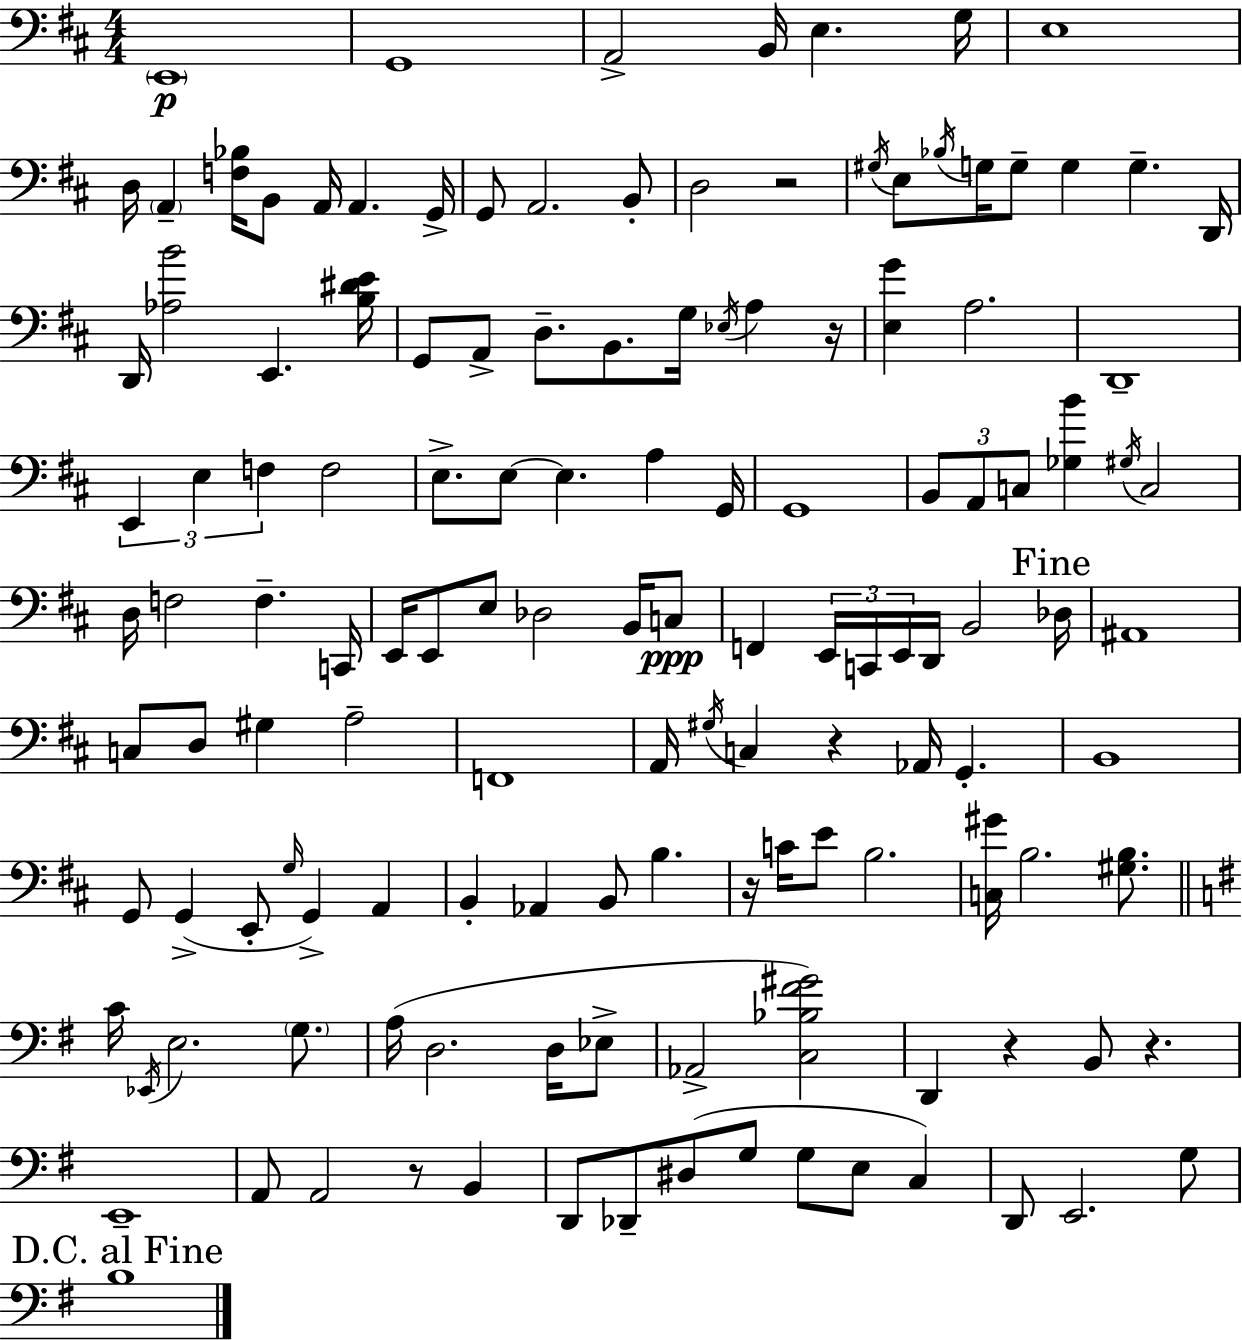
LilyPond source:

{
  \clef bass
  \numericTimeSignature
  \time 4/4
  \key d \major
  \parenthesize e,1\p | g,1 | a,2-> b,16 e4. g16 | e1 | \break d16 \parenthesize a,4-- <f bes>16 b,8 a,16 a,4. g,16-> | g,8 a,2. b,8-. | d2 r2 | \acciaccatura { gis16 } e8 \acciaccatura { bes16 } g16 g8-- g4 g4.-- d,16 | \break d,16 <aes b'>2 e,4. <b dis' e'>16 | g,8 a,8-> d8.-- b,8. g16 \acciaccatura { ees16 } a4 r16 | <e g'>4 a2. | d,1-- | \break \tuplet 3/2 { e,4 e4 f4 } f2 | e8.-> e8~ e4. a4 g,16 | g,1 | \tuplet 3/2 { b,8 a,8 c8 } <ges b'>4 \acciaccatura { gis16 } c2 | \break d16 f2 f4.-- c,16 | e,16 e,8 e8 des2 b,16 c8\ppp | f,4 \tuplet 3/2 { e,16 c,16 e,16 } d,16 b,2 des16 | \once \override Score.RehearsalMark.break-visibility = #begin-of-line-invisible \once \override Score.RehearsalMark.self-alignment-X = #RIGHT \mark "Fine" ais,1 | \break c8 d8 gis4 a2-- | f,1 | a,16 \acciaccatura { gis16 } c4 r4 aes,16 g,4.-. | b,1 | \break g,8 g,4->( e,8-. \grace { g16 } g,4->) a,4 | b,4-. aes,4 b,8 b4. | r16 c'16 e'8 b2. | <c gis'>16 b2. <gis b>8. | \break \bar "||" \break \key e \minor c'16 \acciaccatura { ees,16 } e2. \parenthesize g8. | a16( d2. d16 ees8-> | aes,2-> <c bes fis' gis'>2) | d,4 r4 b,8 r4. | \break e,1-- | a,8 a,2 r8 b,4 | d,8 des,8-- dis8( g8 g8 e8 c4) | d,8 e,2. g8 | \break b1 | \once \override Score.RehearsalMark.break-visibility = #begin-of-line-invisible \once \override Score.RehearsalMark.self-alignment-X = #RIGHT \mark "D.C. al Fine" \bar "|."
}